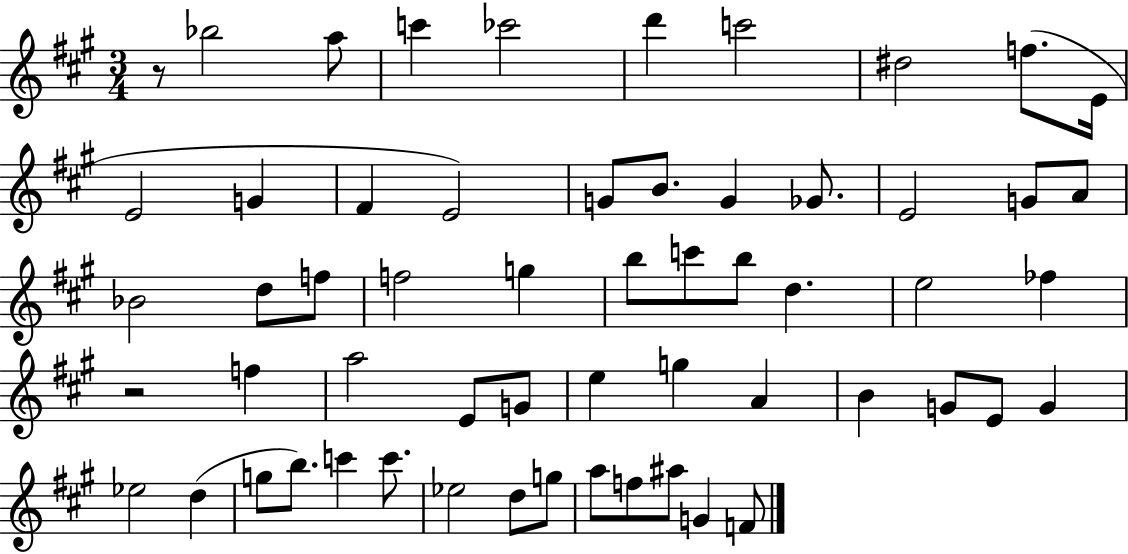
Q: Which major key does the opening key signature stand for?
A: A major